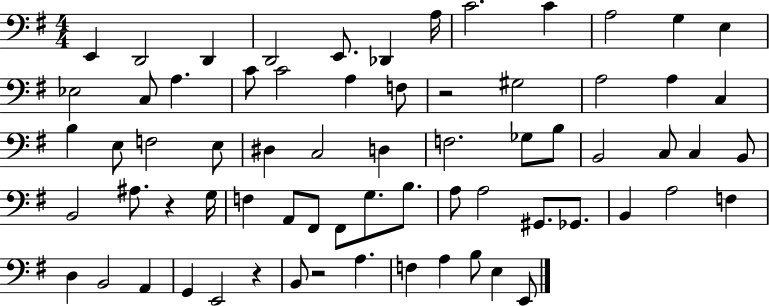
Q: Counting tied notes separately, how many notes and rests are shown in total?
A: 69